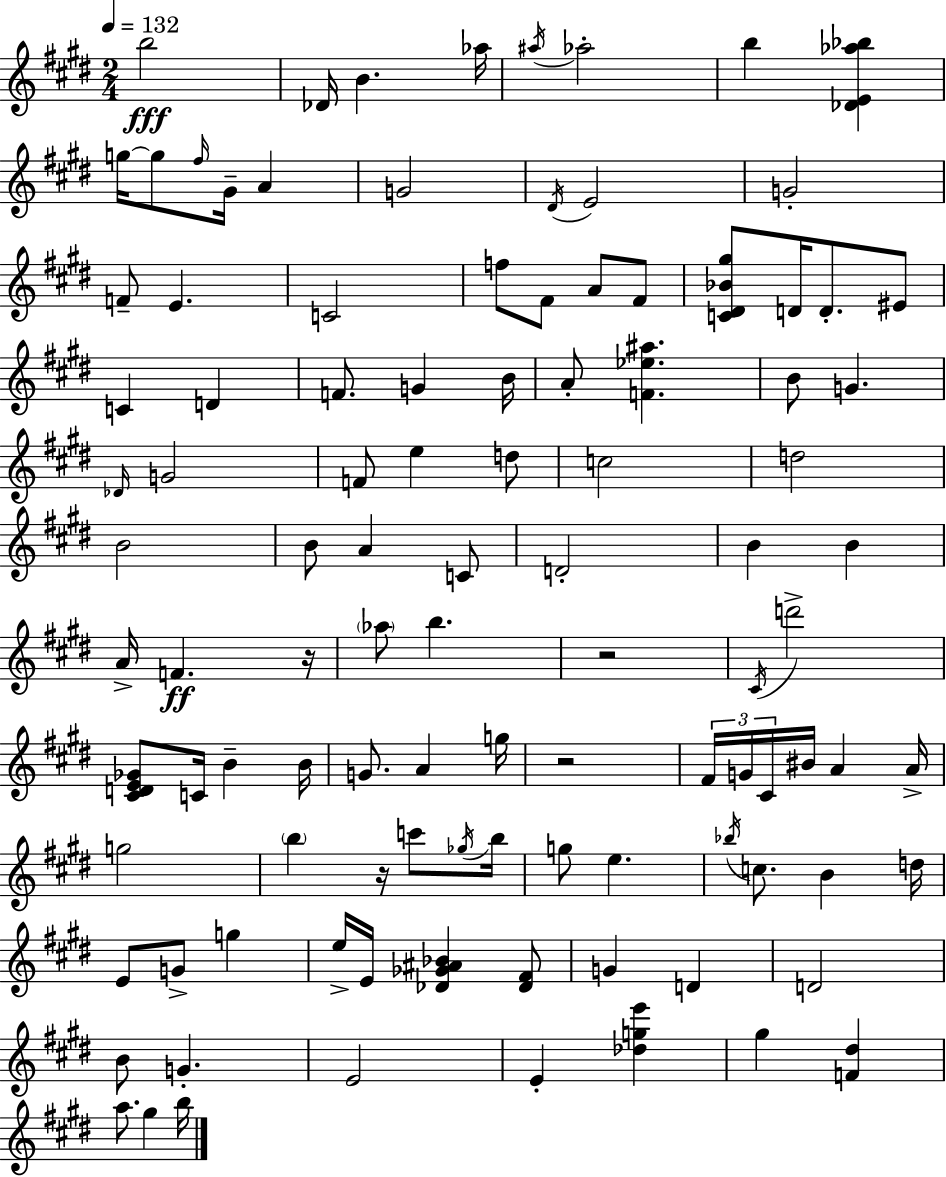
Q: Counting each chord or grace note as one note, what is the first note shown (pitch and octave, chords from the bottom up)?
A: B5